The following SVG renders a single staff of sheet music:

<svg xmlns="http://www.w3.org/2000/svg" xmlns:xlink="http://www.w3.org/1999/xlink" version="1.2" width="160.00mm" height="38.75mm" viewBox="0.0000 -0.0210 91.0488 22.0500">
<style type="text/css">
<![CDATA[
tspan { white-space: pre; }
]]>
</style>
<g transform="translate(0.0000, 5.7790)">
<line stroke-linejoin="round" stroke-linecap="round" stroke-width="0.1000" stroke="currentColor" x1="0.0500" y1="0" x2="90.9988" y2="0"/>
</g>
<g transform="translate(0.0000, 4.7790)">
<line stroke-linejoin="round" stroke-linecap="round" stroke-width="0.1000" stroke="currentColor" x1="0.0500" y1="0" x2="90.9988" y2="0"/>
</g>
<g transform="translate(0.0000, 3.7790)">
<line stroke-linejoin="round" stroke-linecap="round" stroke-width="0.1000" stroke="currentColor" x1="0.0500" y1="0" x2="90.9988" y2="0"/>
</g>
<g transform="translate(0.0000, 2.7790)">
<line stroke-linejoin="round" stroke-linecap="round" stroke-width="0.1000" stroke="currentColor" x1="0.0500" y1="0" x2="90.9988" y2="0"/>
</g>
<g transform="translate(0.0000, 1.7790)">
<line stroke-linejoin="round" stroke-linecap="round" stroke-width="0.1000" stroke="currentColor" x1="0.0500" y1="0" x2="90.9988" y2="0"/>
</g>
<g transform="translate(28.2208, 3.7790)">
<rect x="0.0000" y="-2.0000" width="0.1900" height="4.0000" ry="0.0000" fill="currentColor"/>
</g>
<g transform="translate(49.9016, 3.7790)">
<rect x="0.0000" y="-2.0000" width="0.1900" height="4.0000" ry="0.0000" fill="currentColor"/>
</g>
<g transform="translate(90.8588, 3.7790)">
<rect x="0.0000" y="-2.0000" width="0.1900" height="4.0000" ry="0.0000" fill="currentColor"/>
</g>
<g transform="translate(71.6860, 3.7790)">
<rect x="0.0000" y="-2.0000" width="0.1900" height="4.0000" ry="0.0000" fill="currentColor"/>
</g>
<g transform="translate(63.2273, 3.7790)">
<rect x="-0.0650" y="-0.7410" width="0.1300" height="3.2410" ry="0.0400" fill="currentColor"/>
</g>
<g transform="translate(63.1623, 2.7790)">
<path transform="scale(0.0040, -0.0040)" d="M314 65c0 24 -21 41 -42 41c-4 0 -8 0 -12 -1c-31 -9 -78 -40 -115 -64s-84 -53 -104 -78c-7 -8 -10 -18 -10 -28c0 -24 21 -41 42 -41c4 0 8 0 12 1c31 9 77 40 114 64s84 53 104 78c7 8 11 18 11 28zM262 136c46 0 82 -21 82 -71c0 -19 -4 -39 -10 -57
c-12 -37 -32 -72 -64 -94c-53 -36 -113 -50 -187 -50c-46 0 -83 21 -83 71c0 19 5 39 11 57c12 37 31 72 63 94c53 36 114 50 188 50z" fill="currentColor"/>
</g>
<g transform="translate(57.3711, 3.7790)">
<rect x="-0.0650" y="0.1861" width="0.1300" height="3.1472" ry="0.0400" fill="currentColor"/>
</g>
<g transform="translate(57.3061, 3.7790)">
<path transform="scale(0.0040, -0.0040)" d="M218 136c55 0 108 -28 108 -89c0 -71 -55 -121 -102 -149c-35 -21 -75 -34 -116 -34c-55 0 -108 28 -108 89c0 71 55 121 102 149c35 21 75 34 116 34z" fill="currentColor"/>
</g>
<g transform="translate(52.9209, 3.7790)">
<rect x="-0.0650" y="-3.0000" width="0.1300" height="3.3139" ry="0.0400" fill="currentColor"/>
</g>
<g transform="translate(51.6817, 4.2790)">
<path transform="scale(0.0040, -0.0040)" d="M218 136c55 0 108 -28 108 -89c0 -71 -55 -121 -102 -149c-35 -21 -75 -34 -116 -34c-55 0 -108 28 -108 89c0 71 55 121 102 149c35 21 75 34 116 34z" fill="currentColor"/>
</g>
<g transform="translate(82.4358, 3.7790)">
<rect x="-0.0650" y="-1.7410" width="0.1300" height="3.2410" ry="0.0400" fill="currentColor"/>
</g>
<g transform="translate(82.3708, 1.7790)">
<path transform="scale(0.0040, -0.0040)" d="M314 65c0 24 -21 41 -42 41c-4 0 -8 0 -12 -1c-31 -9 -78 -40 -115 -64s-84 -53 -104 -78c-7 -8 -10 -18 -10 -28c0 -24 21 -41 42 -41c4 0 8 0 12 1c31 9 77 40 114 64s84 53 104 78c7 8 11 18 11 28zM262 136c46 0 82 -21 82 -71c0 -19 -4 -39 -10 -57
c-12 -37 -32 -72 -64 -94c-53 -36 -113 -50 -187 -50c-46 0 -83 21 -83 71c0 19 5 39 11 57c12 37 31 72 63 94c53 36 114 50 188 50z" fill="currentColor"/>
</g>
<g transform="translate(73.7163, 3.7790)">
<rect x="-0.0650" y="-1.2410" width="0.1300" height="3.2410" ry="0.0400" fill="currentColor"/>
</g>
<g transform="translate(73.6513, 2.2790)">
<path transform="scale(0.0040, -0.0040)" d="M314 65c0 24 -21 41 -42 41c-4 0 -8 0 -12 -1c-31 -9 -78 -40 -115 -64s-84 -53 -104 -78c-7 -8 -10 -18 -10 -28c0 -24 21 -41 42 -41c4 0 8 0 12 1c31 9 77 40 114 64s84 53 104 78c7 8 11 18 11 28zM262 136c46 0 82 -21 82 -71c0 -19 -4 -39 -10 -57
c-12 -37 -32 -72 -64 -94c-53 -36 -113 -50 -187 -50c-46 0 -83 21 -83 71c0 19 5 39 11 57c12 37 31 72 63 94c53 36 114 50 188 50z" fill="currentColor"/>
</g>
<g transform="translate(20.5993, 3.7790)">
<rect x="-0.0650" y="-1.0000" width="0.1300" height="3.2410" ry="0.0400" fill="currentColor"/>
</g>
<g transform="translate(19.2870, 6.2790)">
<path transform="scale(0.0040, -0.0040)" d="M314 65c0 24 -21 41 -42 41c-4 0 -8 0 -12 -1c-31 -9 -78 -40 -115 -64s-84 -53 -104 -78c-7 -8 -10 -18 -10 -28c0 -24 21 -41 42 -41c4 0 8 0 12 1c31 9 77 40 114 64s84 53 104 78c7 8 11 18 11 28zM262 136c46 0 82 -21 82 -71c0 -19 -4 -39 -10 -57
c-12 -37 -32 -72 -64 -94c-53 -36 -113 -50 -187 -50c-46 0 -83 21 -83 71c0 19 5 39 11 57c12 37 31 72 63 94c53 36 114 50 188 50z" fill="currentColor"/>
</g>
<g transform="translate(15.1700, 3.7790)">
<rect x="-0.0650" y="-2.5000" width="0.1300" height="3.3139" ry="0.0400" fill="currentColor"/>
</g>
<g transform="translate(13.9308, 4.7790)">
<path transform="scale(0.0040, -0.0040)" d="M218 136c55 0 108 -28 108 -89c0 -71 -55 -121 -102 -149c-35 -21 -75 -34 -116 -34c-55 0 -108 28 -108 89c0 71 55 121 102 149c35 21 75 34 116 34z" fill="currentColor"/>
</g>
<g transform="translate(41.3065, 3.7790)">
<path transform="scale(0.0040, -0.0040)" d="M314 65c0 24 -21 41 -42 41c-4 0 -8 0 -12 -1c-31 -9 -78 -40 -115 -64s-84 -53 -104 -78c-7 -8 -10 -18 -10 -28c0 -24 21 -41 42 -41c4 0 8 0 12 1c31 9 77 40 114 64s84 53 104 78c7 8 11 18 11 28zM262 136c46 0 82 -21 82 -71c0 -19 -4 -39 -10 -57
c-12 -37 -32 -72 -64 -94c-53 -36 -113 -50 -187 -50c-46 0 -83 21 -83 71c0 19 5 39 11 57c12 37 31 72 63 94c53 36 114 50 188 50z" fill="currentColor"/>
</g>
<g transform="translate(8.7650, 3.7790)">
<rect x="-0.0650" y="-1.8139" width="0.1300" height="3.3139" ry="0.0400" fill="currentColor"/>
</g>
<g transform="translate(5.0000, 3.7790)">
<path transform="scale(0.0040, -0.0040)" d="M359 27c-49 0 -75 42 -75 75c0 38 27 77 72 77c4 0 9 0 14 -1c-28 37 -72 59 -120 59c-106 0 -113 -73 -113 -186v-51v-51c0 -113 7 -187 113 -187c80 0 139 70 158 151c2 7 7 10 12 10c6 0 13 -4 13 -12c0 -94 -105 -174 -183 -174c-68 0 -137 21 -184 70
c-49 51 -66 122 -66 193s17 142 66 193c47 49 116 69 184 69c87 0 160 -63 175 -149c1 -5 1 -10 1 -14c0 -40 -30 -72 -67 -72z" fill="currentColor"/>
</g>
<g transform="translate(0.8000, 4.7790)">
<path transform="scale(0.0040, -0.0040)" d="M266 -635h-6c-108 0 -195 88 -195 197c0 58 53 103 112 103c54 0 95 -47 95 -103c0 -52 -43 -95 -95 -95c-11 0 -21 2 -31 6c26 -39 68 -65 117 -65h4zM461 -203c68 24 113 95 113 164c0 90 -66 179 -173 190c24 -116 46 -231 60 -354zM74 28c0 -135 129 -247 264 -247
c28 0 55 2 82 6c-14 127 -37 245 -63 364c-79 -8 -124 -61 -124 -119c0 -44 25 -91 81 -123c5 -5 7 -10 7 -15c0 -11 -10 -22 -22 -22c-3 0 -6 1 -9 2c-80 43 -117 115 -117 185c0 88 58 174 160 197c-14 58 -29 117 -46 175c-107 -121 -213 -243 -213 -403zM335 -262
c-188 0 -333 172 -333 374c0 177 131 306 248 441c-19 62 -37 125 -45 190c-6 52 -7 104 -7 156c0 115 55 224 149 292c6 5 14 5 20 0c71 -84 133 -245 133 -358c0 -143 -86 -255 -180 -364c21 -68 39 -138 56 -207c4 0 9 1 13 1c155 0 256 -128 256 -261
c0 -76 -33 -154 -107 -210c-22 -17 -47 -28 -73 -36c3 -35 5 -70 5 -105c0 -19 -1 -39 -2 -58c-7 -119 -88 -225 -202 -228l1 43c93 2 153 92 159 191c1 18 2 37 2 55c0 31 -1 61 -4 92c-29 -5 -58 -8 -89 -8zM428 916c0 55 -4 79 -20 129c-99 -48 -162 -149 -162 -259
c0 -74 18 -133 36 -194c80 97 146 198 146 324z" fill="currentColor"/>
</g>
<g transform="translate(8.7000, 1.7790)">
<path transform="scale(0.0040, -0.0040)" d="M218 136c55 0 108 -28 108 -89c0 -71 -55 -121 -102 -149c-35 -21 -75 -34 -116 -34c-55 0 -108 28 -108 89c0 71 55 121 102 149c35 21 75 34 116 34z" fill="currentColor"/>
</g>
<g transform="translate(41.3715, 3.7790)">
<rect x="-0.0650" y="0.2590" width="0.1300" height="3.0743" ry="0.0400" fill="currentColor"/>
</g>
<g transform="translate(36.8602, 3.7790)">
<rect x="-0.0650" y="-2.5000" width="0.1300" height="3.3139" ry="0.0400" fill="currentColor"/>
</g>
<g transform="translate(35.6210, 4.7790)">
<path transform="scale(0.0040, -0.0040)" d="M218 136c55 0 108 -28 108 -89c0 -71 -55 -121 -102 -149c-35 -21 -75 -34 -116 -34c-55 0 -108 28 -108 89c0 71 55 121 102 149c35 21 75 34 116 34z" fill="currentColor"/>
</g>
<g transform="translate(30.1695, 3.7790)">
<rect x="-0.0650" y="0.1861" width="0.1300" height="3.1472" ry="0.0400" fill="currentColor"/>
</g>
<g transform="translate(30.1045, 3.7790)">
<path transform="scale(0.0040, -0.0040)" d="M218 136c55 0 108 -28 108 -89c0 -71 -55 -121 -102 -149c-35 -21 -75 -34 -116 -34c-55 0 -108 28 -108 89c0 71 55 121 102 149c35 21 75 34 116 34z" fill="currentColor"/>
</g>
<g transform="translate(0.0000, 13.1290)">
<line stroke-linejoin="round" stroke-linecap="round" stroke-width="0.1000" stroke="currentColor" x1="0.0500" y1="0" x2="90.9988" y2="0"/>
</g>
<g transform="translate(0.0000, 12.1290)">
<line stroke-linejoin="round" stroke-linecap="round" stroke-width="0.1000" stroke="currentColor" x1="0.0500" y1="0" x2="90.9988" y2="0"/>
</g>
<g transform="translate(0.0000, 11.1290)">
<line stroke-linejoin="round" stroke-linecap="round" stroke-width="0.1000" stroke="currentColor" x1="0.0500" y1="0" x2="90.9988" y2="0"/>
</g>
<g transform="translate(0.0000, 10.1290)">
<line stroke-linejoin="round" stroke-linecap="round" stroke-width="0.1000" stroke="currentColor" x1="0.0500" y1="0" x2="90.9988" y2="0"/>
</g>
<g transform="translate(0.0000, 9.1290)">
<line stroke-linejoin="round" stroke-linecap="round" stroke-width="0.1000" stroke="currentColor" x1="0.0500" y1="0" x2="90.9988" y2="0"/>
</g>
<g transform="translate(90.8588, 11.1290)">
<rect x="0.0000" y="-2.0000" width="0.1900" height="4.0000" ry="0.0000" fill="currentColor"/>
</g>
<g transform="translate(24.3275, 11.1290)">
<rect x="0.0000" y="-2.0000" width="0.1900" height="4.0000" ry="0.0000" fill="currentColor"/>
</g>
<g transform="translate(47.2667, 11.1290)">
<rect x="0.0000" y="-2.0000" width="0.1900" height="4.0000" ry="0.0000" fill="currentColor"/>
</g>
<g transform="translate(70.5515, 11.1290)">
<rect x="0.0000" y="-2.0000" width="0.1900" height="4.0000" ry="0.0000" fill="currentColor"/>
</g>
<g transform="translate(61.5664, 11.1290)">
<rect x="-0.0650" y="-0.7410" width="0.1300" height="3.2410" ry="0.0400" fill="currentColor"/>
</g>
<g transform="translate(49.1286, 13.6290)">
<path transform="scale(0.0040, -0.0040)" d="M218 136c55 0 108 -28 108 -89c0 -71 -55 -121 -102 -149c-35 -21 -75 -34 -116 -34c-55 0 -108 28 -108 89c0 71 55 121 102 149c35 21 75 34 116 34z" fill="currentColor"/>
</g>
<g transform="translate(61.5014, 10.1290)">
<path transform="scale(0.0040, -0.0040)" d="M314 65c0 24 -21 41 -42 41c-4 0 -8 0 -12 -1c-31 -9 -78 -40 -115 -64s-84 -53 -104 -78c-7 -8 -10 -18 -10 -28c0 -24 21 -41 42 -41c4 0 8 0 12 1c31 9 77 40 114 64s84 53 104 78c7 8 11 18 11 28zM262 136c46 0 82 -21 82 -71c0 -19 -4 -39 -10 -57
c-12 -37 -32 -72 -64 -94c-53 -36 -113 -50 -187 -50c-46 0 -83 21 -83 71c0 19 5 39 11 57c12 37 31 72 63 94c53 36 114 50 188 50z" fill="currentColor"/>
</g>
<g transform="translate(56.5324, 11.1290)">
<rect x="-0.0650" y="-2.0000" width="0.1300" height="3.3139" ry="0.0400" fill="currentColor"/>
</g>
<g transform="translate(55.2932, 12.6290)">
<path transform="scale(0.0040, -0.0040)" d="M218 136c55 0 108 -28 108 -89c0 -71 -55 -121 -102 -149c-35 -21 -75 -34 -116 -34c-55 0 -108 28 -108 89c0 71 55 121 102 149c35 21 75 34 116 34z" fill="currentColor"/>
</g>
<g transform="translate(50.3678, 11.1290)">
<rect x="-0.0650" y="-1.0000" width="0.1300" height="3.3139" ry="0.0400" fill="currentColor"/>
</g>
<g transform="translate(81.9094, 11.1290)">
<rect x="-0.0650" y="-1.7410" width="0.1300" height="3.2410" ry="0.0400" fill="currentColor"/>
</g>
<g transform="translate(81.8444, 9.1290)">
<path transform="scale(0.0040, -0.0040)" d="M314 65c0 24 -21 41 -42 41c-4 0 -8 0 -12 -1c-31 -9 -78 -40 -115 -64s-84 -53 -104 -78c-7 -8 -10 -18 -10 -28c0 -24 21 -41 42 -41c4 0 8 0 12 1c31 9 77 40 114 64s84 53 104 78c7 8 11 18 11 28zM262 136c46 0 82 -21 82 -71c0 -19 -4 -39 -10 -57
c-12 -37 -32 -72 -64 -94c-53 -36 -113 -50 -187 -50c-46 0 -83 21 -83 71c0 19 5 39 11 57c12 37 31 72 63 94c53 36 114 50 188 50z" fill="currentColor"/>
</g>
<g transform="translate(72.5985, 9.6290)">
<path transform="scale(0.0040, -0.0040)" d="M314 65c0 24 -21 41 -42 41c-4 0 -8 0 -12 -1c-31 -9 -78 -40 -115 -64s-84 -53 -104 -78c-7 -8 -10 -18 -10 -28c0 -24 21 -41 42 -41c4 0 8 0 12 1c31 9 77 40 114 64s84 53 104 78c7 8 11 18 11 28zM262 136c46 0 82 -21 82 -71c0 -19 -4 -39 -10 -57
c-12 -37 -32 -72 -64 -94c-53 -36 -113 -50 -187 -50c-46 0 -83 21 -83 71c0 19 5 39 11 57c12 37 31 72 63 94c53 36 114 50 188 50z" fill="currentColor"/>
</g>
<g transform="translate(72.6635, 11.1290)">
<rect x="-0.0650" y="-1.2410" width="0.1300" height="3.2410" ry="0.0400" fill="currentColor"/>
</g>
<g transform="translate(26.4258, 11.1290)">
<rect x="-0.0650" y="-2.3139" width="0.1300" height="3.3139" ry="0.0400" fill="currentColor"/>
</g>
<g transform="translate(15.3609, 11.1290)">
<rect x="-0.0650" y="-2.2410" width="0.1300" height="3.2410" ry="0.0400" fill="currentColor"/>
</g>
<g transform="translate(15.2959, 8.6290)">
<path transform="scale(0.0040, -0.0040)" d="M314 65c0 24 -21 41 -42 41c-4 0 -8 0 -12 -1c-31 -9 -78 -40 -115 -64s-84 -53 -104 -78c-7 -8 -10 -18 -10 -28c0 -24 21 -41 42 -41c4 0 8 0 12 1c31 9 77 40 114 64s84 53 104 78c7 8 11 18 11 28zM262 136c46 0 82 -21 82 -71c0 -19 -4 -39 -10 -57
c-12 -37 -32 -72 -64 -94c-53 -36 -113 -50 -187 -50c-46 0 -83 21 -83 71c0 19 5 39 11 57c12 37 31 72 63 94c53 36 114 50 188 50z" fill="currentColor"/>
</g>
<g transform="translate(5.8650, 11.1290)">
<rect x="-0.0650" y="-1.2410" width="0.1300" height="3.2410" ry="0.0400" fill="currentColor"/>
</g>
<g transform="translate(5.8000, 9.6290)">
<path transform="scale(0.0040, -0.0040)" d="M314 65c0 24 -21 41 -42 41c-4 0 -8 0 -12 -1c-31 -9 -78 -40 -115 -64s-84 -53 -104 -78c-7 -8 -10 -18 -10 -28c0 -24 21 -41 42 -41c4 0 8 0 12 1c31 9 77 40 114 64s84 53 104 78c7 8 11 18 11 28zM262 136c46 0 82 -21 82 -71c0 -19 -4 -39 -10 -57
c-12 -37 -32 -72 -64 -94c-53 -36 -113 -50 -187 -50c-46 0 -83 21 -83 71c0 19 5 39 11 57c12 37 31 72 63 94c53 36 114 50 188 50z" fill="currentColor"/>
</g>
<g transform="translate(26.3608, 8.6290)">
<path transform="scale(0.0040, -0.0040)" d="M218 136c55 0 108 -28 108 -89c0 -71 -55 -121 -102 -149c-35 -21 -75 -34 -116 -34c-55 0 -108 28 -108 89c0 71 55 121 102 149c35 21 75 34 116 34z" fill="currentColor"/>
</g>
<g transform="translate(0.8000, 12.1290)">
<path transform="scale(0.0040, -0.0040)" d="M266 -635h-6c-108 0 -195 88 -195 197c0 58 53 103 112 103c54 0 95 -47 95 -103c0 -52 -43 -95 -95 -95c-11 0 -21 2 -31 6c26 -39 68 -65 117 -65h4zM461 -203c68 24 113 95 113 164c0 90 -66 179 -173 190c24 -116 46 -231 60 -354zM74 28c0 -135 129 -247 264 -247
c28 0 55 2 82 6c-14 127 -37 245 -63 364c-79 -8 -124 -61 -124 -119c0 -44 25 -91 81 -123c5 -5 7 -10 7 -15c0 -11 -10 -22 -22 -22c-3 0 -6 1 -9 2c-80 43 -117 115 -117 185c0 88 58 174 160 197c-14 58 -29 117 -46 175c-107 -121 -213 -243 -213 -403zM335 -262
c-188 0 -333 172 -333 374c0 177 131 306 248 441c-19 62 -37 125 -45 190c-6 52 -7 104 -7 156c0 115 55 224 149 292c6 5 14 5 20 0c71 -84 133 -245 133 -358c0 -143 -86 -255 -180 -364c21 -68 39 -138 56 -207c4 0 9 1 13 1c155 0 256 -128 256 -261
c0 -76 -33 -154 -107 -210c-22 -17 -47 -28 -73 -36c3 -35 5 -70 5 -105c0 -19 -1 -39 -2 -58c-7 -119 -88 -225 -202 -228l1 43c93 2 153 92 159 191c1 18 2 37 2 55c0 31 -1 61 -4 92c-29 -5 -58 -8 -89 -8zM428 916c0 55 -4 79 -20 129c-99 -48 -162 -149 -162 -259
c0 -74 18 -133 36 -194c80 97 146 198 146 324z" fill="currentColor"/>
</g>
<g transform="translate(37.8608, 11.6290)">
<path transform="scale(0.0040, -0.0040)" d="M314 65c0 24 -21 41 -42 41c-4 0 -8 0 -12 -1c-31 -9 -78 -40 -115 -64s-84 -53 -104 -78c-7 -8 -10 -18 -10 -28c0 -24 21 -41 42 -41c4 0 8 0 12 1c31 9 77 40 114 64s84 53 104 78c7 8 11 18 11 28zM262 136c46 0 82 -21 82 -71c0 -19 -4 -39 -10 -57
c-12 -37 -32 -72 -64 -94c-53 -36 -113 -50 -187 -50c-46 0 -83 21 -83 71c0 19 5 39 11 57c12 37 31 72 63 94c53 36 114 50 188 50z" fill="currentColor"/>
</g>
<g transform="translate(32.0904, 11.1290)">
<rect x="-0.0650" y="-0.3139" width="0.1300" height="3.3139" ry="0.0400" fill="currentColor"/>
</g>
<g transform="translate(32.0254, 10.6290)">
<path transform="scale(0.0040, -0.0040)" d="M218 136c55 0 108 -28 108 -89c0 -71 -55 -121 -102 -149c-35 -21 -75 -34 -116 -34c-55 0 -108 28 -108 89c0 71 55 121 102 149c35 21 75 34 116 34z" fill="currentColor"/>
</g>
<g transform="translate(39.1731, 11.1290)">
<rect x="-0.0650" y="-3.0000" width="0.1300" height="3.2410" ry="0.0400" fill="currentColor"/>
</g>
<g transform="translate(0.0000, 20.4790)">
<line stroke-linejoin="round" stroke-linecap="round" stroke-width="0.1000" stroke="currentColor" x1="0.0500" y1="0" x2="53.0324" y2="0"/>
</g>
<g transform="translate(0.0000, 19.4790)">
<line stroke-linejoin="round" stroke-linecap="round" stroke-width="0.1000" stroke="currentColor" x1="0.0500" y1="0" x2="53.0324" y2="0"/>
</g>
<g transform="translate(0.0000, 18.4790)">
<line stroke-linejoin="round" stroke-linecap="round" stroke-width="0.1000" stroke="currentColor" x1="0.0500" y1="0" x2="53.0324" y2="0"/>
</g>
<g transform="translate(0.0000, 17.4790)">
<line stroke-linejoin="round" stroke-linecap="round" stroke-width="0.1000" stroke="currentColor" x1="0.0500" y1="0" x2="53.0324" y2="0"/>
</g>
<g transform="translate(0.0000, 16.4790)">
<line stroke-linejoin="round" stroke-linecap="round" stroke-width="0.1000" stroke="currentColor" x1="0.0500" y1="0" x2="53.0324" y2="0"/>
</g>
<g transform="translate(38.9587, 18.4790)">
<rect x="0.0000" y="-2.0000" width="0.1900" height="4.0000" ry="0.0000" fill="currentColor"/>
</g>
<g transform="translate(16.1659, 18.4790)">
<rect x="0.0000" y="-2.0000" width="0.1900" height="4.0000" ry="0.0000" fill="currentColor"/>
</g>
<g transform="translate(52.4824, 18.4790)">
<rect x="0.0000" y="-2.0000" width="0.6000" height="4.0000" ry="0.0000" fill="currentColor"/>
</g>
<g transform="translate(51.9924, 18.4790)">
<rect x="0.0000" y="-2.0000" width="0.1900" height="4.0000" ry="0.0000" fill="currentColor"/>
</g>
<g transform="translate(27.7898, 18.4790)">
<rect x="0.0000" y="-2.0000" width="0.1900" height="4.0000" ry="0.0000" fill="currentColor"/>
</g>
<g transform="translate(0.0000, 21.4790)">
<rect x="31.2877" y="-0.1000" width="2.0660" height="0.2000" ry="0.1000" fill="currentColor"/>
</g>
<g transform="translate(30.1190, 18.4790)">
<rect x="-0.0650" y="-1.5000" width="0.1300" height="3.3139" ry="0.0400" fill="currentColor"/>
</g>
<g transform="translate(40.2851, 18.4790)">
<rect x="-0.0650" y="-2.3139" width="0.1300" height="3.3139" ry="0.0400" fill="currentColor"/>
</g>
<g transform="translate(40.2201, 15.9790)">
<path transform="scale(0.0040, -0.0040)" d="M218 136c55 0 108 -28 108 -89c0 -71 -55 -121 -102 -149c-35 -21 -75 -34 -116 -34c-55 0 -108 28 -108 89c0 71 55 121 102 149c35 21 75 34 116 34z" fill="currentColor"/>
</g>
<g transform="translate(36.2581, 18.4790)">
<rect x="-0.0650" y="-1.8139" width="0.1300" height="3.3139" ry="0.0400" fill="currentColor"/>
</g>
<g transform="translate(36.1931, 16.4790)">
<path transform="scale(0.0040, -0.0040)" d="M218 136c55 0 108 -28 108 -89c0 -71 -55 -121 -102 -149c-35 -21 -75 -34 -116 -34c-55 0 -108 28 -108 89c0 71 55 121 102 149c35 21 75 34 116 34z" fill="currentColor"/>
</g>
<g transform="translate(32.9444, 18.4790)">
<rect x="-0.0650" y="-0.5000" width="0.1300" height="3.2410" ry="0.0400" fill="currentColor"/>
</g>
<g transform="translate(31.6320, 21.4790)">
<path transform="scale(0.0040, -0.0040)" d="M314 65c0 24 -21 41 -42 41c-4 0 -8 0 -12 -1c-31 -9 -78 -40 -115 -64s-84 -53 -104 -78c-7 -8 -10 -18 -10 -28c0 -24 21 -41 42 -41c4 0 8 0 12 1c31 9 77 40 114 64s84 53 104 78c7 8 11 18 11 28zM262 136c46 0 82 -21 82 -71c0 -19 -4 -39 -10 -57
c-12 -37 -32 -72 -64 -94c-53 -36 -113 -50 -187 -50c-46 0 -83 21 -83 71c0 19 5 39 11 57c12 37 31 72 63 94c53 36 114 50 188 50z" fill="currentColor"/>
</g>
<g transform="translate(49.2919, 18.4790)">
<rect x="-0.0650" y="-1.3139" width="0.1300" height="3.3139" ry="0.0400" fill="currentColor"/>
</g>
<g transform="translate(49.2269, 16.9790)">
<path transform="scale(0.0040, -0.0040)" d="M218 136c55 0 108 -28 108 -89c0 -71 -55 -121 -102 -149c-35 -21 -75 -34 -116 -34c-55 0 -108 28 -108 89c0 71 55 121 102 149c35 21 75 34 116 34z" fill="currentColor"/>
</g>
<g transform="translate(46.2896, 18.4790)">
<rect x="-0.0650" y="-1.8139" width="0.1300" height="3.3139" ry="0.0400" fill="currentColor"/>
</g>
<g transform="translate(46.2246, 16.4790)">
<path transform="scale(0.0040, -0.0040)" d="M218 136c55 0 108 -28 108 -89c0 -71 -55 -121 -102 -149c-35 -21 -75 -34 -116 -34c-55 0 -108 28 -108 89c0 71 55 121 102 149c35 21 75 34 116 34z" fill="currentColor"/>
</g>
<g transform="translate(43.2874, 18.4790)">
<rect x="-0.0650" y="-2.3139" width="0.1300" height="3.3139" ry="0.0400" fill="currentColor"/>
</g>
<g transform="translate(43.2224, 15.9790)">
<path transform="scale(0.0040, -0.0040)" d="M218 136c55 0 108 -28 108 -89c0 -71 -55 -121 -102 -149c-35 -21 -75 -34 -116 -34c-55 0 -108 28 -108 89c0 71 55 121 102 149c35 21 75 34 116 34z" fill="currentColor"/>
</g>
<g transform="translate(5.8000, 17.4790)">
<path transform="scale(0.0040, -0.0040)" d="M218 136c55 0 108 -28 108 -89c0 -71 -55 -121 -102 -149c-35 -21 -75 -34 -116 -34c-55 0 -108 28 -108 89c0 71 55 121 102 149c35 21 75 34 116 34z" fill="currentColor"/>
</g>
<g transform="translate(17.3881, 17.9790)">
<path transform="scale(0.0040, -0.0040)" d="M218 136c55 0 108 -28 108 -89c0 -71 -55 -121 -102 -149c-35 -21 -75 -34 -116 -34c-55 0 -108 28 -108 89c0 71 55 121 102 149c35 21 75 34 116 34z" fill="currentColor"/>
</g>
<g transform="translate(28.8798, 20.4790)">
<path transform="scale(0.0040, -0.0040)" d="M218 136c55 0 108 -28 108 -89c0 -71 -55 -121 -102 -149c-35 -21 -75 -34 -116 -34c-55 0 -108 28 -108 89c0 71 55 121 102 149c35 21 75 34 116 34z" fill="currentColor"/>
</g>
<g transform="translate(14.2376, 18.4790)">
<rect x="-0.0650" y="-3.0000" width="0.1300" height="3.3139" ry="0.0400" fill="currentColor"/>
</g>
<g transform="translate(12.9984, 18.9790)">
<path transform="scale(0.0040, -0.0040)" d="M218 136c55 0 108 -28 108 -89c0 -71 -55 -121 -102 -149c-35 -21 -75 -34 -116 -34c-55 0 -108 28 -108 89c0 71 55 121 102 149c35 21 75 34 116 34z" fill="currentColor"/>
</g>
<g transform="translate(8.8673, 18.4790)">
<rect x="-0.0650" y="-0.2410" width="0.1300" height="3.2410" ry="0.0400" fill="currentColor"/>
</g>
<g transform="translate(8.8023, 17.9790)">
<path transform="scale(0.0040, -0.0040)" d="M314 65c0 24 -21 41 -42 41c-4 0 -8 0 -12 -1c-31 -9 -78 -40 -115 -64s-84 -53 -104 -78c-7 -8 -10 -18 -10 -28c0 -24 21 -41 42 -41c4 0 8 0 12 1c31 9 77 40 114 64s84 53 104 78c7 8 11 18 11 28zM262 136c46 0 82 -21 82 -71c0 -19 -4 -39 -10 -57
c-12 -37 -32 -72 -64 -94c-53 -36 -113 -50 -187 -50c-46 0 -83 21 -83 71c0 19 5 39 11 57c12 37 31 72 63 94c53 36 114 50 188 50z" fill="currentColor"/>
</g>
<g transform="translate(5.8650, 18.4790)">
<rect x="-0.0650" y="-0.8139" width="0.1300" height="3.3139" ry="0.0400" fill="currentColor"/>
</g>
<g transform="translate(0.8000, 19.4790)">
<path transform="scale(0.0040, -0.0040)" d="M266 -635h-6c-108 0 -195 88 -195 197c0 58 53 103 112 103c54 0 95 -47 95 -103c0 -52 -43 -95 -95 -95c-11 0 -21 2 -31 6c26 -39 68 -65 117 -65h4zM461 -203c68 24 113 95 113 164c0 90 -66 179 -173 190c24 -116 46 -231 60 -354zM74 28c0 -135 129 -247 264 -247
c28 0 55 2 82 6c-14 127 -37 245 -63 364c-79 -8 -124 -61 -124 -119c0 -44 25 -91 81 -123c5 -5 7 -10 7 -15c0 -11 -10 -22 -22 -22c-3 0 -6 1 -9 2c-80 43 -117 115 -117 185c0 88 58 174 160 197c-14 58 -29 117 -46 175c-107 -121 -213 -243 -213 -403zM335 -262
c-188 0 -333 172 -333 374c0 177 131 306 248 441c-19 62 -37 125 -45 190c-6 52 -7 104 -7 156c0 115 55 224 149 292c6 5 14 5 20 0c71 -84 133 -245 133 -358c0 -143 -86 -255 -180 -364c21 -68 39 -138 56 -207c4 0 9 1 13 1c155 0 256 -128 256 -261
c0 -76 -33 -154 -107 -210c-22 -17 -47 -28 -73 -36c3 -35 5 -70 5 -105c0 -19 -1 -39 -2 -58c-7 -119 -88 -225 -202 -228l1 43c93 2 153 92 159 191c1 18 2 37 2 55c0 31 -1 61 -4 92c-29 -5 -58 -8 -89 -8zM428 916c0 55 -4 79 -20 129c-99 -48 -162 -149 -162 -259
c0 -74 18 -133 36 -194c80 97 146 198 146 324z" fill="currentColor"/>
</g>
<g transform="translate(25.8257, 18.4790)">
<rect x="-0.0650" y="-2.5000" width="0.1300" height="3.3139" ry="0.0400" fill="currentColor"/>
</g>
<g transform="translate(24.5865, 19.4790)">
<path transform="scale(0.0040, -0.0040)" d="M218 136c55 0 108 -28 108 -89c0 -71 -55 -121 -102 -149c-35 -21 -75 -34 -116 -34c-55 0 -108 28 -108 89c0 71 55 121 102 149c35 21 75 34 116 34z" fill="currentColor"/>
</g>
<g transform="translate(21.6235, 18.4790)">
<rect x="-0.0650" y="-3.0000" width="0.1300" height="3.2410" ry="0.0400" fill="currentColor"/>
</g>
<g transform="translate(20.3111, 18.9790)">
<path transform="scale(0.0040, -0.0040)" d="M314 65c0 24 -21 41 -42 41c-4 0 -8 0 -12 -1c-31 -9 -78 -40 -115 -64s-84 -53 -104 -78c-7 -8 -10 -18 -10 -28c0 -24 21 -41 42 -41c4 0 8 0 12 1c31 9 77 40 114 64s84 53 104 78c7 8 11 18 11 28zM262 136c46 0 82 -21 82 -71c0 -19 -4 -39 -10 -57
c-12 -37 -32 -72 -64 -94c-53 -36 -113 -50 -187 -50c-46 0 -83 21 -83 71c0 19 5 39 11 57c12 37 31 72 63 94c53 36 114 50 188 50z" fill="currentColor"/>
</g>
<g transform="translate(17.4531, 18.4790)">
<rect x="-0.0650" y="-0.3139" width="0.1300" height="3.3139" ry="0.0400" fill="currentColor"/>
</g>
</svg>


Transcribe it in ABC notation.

X:1
T:
M:C
L:1/8
K:C
f2 G2 D4 | B2 G2 B4 | A2 B2 d4 | e4 f4 |
e4 g4 | g2 c2 A4 | D2 F2 d4 | e4 f4 |
d2 c4 A2 | c2 A4 G2 | E2 C4 f2 | g2 g2 f2 e2 |]